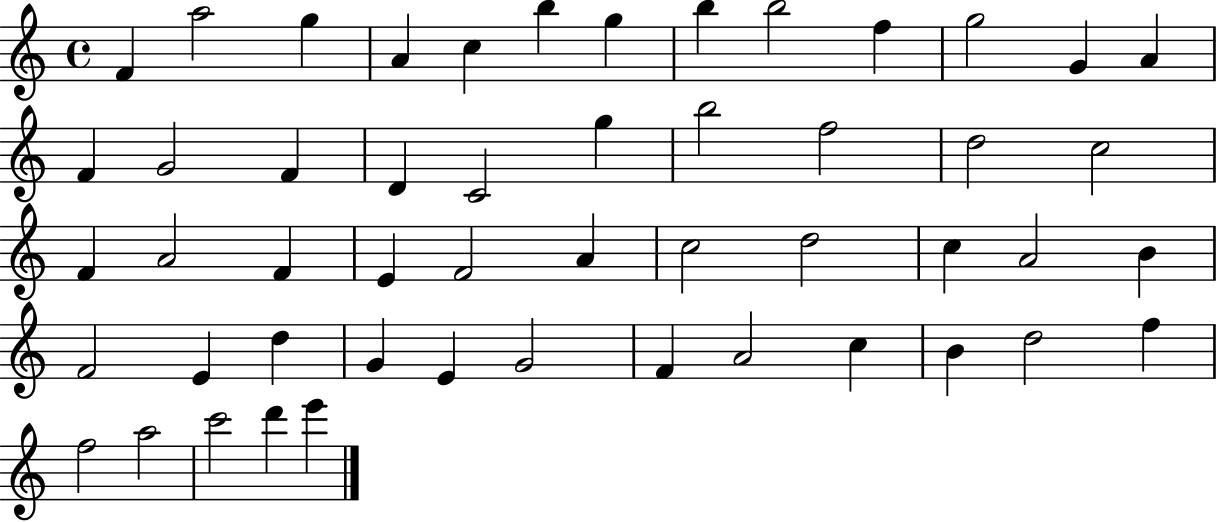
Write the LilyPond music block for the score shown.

{
  \clef treble
  \time 4/4
  \defaultTimeSignature
  \key c \major
  f'4 a''2 g''4 | a'4 c''4 b''4 g''4 | b''4 b''2 f''4 | g''2 g'4 a'4 | \break f'4 g'2 f'4 | d'4 c'2 g''4 | b''2 f''2 | d''2 c''2 | \break f'4 a'2 f'4 | e'4 f'2 a'4 | c''2 d''2 | c''4 a'2 b'4 | \break f'2 e'4 d''4 | g'4 e'4 g'2 | f'4 a'2 c''4 | b'4 d''2 f''4 | \break f''2 a''2 | c'''2 d'''4 e'''4 | \bar "|."
}